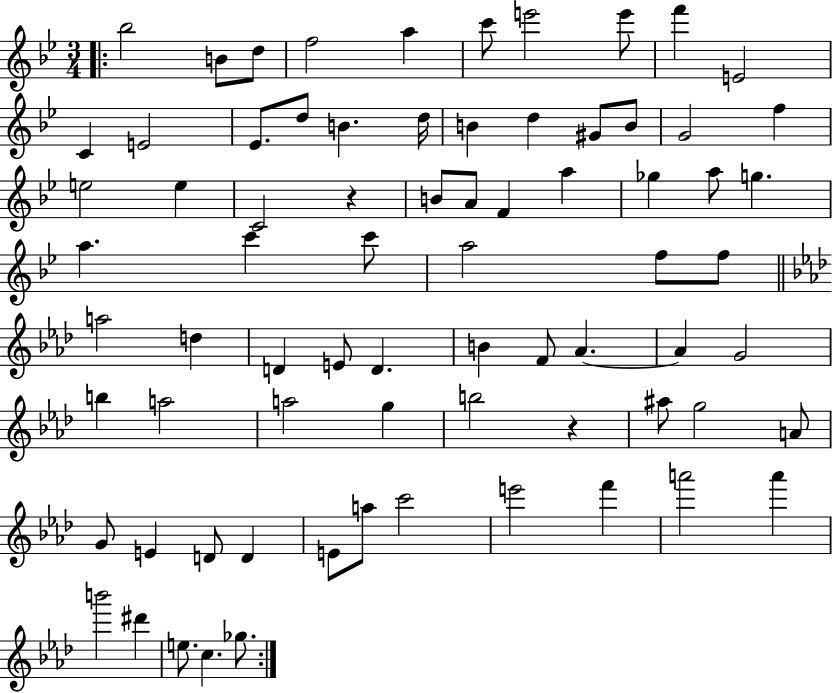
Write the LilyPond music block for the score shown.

{
  \clef treble
  \numericTimeSignature
  \time 3/4
  \key bes \major
  \repeat volta 2 { \bar ".|:" bes''2 b'8 d''8 | f''2 a''4 | c'''8 e'''2 e'''8 | f'''4 e'2 | \break c'4 e'2 | ees'8. d''8 b'4. d''16 | b'4 d''4 gis'8 b'8 | g'2 f''4 | \break e''2 e''4 | c'2 r4 | b'8 a'8 f'4 a''4 | ges''4 a''8 g''4. | \break a''4. c'''4 c'''8 | a''2 f''8 f''8 | \bar "||" \break \key f \minor a''2 d''4 | d'4 e'8 d'4. | b'4 f'8 aes'4.~ | aes'4 g'2 | \break b''4 a''2 | a''2 g''4 | b''2 r4 | ais''8 g''2 a'8 | \break g'8 e'4 d'8 d'4 | e'8 a''8 c'''2 | e'''2 f'''4 | a'''2 a'''4 | \break b'''2 dis'''4 | e''8. c''4. ges''8. | }
}